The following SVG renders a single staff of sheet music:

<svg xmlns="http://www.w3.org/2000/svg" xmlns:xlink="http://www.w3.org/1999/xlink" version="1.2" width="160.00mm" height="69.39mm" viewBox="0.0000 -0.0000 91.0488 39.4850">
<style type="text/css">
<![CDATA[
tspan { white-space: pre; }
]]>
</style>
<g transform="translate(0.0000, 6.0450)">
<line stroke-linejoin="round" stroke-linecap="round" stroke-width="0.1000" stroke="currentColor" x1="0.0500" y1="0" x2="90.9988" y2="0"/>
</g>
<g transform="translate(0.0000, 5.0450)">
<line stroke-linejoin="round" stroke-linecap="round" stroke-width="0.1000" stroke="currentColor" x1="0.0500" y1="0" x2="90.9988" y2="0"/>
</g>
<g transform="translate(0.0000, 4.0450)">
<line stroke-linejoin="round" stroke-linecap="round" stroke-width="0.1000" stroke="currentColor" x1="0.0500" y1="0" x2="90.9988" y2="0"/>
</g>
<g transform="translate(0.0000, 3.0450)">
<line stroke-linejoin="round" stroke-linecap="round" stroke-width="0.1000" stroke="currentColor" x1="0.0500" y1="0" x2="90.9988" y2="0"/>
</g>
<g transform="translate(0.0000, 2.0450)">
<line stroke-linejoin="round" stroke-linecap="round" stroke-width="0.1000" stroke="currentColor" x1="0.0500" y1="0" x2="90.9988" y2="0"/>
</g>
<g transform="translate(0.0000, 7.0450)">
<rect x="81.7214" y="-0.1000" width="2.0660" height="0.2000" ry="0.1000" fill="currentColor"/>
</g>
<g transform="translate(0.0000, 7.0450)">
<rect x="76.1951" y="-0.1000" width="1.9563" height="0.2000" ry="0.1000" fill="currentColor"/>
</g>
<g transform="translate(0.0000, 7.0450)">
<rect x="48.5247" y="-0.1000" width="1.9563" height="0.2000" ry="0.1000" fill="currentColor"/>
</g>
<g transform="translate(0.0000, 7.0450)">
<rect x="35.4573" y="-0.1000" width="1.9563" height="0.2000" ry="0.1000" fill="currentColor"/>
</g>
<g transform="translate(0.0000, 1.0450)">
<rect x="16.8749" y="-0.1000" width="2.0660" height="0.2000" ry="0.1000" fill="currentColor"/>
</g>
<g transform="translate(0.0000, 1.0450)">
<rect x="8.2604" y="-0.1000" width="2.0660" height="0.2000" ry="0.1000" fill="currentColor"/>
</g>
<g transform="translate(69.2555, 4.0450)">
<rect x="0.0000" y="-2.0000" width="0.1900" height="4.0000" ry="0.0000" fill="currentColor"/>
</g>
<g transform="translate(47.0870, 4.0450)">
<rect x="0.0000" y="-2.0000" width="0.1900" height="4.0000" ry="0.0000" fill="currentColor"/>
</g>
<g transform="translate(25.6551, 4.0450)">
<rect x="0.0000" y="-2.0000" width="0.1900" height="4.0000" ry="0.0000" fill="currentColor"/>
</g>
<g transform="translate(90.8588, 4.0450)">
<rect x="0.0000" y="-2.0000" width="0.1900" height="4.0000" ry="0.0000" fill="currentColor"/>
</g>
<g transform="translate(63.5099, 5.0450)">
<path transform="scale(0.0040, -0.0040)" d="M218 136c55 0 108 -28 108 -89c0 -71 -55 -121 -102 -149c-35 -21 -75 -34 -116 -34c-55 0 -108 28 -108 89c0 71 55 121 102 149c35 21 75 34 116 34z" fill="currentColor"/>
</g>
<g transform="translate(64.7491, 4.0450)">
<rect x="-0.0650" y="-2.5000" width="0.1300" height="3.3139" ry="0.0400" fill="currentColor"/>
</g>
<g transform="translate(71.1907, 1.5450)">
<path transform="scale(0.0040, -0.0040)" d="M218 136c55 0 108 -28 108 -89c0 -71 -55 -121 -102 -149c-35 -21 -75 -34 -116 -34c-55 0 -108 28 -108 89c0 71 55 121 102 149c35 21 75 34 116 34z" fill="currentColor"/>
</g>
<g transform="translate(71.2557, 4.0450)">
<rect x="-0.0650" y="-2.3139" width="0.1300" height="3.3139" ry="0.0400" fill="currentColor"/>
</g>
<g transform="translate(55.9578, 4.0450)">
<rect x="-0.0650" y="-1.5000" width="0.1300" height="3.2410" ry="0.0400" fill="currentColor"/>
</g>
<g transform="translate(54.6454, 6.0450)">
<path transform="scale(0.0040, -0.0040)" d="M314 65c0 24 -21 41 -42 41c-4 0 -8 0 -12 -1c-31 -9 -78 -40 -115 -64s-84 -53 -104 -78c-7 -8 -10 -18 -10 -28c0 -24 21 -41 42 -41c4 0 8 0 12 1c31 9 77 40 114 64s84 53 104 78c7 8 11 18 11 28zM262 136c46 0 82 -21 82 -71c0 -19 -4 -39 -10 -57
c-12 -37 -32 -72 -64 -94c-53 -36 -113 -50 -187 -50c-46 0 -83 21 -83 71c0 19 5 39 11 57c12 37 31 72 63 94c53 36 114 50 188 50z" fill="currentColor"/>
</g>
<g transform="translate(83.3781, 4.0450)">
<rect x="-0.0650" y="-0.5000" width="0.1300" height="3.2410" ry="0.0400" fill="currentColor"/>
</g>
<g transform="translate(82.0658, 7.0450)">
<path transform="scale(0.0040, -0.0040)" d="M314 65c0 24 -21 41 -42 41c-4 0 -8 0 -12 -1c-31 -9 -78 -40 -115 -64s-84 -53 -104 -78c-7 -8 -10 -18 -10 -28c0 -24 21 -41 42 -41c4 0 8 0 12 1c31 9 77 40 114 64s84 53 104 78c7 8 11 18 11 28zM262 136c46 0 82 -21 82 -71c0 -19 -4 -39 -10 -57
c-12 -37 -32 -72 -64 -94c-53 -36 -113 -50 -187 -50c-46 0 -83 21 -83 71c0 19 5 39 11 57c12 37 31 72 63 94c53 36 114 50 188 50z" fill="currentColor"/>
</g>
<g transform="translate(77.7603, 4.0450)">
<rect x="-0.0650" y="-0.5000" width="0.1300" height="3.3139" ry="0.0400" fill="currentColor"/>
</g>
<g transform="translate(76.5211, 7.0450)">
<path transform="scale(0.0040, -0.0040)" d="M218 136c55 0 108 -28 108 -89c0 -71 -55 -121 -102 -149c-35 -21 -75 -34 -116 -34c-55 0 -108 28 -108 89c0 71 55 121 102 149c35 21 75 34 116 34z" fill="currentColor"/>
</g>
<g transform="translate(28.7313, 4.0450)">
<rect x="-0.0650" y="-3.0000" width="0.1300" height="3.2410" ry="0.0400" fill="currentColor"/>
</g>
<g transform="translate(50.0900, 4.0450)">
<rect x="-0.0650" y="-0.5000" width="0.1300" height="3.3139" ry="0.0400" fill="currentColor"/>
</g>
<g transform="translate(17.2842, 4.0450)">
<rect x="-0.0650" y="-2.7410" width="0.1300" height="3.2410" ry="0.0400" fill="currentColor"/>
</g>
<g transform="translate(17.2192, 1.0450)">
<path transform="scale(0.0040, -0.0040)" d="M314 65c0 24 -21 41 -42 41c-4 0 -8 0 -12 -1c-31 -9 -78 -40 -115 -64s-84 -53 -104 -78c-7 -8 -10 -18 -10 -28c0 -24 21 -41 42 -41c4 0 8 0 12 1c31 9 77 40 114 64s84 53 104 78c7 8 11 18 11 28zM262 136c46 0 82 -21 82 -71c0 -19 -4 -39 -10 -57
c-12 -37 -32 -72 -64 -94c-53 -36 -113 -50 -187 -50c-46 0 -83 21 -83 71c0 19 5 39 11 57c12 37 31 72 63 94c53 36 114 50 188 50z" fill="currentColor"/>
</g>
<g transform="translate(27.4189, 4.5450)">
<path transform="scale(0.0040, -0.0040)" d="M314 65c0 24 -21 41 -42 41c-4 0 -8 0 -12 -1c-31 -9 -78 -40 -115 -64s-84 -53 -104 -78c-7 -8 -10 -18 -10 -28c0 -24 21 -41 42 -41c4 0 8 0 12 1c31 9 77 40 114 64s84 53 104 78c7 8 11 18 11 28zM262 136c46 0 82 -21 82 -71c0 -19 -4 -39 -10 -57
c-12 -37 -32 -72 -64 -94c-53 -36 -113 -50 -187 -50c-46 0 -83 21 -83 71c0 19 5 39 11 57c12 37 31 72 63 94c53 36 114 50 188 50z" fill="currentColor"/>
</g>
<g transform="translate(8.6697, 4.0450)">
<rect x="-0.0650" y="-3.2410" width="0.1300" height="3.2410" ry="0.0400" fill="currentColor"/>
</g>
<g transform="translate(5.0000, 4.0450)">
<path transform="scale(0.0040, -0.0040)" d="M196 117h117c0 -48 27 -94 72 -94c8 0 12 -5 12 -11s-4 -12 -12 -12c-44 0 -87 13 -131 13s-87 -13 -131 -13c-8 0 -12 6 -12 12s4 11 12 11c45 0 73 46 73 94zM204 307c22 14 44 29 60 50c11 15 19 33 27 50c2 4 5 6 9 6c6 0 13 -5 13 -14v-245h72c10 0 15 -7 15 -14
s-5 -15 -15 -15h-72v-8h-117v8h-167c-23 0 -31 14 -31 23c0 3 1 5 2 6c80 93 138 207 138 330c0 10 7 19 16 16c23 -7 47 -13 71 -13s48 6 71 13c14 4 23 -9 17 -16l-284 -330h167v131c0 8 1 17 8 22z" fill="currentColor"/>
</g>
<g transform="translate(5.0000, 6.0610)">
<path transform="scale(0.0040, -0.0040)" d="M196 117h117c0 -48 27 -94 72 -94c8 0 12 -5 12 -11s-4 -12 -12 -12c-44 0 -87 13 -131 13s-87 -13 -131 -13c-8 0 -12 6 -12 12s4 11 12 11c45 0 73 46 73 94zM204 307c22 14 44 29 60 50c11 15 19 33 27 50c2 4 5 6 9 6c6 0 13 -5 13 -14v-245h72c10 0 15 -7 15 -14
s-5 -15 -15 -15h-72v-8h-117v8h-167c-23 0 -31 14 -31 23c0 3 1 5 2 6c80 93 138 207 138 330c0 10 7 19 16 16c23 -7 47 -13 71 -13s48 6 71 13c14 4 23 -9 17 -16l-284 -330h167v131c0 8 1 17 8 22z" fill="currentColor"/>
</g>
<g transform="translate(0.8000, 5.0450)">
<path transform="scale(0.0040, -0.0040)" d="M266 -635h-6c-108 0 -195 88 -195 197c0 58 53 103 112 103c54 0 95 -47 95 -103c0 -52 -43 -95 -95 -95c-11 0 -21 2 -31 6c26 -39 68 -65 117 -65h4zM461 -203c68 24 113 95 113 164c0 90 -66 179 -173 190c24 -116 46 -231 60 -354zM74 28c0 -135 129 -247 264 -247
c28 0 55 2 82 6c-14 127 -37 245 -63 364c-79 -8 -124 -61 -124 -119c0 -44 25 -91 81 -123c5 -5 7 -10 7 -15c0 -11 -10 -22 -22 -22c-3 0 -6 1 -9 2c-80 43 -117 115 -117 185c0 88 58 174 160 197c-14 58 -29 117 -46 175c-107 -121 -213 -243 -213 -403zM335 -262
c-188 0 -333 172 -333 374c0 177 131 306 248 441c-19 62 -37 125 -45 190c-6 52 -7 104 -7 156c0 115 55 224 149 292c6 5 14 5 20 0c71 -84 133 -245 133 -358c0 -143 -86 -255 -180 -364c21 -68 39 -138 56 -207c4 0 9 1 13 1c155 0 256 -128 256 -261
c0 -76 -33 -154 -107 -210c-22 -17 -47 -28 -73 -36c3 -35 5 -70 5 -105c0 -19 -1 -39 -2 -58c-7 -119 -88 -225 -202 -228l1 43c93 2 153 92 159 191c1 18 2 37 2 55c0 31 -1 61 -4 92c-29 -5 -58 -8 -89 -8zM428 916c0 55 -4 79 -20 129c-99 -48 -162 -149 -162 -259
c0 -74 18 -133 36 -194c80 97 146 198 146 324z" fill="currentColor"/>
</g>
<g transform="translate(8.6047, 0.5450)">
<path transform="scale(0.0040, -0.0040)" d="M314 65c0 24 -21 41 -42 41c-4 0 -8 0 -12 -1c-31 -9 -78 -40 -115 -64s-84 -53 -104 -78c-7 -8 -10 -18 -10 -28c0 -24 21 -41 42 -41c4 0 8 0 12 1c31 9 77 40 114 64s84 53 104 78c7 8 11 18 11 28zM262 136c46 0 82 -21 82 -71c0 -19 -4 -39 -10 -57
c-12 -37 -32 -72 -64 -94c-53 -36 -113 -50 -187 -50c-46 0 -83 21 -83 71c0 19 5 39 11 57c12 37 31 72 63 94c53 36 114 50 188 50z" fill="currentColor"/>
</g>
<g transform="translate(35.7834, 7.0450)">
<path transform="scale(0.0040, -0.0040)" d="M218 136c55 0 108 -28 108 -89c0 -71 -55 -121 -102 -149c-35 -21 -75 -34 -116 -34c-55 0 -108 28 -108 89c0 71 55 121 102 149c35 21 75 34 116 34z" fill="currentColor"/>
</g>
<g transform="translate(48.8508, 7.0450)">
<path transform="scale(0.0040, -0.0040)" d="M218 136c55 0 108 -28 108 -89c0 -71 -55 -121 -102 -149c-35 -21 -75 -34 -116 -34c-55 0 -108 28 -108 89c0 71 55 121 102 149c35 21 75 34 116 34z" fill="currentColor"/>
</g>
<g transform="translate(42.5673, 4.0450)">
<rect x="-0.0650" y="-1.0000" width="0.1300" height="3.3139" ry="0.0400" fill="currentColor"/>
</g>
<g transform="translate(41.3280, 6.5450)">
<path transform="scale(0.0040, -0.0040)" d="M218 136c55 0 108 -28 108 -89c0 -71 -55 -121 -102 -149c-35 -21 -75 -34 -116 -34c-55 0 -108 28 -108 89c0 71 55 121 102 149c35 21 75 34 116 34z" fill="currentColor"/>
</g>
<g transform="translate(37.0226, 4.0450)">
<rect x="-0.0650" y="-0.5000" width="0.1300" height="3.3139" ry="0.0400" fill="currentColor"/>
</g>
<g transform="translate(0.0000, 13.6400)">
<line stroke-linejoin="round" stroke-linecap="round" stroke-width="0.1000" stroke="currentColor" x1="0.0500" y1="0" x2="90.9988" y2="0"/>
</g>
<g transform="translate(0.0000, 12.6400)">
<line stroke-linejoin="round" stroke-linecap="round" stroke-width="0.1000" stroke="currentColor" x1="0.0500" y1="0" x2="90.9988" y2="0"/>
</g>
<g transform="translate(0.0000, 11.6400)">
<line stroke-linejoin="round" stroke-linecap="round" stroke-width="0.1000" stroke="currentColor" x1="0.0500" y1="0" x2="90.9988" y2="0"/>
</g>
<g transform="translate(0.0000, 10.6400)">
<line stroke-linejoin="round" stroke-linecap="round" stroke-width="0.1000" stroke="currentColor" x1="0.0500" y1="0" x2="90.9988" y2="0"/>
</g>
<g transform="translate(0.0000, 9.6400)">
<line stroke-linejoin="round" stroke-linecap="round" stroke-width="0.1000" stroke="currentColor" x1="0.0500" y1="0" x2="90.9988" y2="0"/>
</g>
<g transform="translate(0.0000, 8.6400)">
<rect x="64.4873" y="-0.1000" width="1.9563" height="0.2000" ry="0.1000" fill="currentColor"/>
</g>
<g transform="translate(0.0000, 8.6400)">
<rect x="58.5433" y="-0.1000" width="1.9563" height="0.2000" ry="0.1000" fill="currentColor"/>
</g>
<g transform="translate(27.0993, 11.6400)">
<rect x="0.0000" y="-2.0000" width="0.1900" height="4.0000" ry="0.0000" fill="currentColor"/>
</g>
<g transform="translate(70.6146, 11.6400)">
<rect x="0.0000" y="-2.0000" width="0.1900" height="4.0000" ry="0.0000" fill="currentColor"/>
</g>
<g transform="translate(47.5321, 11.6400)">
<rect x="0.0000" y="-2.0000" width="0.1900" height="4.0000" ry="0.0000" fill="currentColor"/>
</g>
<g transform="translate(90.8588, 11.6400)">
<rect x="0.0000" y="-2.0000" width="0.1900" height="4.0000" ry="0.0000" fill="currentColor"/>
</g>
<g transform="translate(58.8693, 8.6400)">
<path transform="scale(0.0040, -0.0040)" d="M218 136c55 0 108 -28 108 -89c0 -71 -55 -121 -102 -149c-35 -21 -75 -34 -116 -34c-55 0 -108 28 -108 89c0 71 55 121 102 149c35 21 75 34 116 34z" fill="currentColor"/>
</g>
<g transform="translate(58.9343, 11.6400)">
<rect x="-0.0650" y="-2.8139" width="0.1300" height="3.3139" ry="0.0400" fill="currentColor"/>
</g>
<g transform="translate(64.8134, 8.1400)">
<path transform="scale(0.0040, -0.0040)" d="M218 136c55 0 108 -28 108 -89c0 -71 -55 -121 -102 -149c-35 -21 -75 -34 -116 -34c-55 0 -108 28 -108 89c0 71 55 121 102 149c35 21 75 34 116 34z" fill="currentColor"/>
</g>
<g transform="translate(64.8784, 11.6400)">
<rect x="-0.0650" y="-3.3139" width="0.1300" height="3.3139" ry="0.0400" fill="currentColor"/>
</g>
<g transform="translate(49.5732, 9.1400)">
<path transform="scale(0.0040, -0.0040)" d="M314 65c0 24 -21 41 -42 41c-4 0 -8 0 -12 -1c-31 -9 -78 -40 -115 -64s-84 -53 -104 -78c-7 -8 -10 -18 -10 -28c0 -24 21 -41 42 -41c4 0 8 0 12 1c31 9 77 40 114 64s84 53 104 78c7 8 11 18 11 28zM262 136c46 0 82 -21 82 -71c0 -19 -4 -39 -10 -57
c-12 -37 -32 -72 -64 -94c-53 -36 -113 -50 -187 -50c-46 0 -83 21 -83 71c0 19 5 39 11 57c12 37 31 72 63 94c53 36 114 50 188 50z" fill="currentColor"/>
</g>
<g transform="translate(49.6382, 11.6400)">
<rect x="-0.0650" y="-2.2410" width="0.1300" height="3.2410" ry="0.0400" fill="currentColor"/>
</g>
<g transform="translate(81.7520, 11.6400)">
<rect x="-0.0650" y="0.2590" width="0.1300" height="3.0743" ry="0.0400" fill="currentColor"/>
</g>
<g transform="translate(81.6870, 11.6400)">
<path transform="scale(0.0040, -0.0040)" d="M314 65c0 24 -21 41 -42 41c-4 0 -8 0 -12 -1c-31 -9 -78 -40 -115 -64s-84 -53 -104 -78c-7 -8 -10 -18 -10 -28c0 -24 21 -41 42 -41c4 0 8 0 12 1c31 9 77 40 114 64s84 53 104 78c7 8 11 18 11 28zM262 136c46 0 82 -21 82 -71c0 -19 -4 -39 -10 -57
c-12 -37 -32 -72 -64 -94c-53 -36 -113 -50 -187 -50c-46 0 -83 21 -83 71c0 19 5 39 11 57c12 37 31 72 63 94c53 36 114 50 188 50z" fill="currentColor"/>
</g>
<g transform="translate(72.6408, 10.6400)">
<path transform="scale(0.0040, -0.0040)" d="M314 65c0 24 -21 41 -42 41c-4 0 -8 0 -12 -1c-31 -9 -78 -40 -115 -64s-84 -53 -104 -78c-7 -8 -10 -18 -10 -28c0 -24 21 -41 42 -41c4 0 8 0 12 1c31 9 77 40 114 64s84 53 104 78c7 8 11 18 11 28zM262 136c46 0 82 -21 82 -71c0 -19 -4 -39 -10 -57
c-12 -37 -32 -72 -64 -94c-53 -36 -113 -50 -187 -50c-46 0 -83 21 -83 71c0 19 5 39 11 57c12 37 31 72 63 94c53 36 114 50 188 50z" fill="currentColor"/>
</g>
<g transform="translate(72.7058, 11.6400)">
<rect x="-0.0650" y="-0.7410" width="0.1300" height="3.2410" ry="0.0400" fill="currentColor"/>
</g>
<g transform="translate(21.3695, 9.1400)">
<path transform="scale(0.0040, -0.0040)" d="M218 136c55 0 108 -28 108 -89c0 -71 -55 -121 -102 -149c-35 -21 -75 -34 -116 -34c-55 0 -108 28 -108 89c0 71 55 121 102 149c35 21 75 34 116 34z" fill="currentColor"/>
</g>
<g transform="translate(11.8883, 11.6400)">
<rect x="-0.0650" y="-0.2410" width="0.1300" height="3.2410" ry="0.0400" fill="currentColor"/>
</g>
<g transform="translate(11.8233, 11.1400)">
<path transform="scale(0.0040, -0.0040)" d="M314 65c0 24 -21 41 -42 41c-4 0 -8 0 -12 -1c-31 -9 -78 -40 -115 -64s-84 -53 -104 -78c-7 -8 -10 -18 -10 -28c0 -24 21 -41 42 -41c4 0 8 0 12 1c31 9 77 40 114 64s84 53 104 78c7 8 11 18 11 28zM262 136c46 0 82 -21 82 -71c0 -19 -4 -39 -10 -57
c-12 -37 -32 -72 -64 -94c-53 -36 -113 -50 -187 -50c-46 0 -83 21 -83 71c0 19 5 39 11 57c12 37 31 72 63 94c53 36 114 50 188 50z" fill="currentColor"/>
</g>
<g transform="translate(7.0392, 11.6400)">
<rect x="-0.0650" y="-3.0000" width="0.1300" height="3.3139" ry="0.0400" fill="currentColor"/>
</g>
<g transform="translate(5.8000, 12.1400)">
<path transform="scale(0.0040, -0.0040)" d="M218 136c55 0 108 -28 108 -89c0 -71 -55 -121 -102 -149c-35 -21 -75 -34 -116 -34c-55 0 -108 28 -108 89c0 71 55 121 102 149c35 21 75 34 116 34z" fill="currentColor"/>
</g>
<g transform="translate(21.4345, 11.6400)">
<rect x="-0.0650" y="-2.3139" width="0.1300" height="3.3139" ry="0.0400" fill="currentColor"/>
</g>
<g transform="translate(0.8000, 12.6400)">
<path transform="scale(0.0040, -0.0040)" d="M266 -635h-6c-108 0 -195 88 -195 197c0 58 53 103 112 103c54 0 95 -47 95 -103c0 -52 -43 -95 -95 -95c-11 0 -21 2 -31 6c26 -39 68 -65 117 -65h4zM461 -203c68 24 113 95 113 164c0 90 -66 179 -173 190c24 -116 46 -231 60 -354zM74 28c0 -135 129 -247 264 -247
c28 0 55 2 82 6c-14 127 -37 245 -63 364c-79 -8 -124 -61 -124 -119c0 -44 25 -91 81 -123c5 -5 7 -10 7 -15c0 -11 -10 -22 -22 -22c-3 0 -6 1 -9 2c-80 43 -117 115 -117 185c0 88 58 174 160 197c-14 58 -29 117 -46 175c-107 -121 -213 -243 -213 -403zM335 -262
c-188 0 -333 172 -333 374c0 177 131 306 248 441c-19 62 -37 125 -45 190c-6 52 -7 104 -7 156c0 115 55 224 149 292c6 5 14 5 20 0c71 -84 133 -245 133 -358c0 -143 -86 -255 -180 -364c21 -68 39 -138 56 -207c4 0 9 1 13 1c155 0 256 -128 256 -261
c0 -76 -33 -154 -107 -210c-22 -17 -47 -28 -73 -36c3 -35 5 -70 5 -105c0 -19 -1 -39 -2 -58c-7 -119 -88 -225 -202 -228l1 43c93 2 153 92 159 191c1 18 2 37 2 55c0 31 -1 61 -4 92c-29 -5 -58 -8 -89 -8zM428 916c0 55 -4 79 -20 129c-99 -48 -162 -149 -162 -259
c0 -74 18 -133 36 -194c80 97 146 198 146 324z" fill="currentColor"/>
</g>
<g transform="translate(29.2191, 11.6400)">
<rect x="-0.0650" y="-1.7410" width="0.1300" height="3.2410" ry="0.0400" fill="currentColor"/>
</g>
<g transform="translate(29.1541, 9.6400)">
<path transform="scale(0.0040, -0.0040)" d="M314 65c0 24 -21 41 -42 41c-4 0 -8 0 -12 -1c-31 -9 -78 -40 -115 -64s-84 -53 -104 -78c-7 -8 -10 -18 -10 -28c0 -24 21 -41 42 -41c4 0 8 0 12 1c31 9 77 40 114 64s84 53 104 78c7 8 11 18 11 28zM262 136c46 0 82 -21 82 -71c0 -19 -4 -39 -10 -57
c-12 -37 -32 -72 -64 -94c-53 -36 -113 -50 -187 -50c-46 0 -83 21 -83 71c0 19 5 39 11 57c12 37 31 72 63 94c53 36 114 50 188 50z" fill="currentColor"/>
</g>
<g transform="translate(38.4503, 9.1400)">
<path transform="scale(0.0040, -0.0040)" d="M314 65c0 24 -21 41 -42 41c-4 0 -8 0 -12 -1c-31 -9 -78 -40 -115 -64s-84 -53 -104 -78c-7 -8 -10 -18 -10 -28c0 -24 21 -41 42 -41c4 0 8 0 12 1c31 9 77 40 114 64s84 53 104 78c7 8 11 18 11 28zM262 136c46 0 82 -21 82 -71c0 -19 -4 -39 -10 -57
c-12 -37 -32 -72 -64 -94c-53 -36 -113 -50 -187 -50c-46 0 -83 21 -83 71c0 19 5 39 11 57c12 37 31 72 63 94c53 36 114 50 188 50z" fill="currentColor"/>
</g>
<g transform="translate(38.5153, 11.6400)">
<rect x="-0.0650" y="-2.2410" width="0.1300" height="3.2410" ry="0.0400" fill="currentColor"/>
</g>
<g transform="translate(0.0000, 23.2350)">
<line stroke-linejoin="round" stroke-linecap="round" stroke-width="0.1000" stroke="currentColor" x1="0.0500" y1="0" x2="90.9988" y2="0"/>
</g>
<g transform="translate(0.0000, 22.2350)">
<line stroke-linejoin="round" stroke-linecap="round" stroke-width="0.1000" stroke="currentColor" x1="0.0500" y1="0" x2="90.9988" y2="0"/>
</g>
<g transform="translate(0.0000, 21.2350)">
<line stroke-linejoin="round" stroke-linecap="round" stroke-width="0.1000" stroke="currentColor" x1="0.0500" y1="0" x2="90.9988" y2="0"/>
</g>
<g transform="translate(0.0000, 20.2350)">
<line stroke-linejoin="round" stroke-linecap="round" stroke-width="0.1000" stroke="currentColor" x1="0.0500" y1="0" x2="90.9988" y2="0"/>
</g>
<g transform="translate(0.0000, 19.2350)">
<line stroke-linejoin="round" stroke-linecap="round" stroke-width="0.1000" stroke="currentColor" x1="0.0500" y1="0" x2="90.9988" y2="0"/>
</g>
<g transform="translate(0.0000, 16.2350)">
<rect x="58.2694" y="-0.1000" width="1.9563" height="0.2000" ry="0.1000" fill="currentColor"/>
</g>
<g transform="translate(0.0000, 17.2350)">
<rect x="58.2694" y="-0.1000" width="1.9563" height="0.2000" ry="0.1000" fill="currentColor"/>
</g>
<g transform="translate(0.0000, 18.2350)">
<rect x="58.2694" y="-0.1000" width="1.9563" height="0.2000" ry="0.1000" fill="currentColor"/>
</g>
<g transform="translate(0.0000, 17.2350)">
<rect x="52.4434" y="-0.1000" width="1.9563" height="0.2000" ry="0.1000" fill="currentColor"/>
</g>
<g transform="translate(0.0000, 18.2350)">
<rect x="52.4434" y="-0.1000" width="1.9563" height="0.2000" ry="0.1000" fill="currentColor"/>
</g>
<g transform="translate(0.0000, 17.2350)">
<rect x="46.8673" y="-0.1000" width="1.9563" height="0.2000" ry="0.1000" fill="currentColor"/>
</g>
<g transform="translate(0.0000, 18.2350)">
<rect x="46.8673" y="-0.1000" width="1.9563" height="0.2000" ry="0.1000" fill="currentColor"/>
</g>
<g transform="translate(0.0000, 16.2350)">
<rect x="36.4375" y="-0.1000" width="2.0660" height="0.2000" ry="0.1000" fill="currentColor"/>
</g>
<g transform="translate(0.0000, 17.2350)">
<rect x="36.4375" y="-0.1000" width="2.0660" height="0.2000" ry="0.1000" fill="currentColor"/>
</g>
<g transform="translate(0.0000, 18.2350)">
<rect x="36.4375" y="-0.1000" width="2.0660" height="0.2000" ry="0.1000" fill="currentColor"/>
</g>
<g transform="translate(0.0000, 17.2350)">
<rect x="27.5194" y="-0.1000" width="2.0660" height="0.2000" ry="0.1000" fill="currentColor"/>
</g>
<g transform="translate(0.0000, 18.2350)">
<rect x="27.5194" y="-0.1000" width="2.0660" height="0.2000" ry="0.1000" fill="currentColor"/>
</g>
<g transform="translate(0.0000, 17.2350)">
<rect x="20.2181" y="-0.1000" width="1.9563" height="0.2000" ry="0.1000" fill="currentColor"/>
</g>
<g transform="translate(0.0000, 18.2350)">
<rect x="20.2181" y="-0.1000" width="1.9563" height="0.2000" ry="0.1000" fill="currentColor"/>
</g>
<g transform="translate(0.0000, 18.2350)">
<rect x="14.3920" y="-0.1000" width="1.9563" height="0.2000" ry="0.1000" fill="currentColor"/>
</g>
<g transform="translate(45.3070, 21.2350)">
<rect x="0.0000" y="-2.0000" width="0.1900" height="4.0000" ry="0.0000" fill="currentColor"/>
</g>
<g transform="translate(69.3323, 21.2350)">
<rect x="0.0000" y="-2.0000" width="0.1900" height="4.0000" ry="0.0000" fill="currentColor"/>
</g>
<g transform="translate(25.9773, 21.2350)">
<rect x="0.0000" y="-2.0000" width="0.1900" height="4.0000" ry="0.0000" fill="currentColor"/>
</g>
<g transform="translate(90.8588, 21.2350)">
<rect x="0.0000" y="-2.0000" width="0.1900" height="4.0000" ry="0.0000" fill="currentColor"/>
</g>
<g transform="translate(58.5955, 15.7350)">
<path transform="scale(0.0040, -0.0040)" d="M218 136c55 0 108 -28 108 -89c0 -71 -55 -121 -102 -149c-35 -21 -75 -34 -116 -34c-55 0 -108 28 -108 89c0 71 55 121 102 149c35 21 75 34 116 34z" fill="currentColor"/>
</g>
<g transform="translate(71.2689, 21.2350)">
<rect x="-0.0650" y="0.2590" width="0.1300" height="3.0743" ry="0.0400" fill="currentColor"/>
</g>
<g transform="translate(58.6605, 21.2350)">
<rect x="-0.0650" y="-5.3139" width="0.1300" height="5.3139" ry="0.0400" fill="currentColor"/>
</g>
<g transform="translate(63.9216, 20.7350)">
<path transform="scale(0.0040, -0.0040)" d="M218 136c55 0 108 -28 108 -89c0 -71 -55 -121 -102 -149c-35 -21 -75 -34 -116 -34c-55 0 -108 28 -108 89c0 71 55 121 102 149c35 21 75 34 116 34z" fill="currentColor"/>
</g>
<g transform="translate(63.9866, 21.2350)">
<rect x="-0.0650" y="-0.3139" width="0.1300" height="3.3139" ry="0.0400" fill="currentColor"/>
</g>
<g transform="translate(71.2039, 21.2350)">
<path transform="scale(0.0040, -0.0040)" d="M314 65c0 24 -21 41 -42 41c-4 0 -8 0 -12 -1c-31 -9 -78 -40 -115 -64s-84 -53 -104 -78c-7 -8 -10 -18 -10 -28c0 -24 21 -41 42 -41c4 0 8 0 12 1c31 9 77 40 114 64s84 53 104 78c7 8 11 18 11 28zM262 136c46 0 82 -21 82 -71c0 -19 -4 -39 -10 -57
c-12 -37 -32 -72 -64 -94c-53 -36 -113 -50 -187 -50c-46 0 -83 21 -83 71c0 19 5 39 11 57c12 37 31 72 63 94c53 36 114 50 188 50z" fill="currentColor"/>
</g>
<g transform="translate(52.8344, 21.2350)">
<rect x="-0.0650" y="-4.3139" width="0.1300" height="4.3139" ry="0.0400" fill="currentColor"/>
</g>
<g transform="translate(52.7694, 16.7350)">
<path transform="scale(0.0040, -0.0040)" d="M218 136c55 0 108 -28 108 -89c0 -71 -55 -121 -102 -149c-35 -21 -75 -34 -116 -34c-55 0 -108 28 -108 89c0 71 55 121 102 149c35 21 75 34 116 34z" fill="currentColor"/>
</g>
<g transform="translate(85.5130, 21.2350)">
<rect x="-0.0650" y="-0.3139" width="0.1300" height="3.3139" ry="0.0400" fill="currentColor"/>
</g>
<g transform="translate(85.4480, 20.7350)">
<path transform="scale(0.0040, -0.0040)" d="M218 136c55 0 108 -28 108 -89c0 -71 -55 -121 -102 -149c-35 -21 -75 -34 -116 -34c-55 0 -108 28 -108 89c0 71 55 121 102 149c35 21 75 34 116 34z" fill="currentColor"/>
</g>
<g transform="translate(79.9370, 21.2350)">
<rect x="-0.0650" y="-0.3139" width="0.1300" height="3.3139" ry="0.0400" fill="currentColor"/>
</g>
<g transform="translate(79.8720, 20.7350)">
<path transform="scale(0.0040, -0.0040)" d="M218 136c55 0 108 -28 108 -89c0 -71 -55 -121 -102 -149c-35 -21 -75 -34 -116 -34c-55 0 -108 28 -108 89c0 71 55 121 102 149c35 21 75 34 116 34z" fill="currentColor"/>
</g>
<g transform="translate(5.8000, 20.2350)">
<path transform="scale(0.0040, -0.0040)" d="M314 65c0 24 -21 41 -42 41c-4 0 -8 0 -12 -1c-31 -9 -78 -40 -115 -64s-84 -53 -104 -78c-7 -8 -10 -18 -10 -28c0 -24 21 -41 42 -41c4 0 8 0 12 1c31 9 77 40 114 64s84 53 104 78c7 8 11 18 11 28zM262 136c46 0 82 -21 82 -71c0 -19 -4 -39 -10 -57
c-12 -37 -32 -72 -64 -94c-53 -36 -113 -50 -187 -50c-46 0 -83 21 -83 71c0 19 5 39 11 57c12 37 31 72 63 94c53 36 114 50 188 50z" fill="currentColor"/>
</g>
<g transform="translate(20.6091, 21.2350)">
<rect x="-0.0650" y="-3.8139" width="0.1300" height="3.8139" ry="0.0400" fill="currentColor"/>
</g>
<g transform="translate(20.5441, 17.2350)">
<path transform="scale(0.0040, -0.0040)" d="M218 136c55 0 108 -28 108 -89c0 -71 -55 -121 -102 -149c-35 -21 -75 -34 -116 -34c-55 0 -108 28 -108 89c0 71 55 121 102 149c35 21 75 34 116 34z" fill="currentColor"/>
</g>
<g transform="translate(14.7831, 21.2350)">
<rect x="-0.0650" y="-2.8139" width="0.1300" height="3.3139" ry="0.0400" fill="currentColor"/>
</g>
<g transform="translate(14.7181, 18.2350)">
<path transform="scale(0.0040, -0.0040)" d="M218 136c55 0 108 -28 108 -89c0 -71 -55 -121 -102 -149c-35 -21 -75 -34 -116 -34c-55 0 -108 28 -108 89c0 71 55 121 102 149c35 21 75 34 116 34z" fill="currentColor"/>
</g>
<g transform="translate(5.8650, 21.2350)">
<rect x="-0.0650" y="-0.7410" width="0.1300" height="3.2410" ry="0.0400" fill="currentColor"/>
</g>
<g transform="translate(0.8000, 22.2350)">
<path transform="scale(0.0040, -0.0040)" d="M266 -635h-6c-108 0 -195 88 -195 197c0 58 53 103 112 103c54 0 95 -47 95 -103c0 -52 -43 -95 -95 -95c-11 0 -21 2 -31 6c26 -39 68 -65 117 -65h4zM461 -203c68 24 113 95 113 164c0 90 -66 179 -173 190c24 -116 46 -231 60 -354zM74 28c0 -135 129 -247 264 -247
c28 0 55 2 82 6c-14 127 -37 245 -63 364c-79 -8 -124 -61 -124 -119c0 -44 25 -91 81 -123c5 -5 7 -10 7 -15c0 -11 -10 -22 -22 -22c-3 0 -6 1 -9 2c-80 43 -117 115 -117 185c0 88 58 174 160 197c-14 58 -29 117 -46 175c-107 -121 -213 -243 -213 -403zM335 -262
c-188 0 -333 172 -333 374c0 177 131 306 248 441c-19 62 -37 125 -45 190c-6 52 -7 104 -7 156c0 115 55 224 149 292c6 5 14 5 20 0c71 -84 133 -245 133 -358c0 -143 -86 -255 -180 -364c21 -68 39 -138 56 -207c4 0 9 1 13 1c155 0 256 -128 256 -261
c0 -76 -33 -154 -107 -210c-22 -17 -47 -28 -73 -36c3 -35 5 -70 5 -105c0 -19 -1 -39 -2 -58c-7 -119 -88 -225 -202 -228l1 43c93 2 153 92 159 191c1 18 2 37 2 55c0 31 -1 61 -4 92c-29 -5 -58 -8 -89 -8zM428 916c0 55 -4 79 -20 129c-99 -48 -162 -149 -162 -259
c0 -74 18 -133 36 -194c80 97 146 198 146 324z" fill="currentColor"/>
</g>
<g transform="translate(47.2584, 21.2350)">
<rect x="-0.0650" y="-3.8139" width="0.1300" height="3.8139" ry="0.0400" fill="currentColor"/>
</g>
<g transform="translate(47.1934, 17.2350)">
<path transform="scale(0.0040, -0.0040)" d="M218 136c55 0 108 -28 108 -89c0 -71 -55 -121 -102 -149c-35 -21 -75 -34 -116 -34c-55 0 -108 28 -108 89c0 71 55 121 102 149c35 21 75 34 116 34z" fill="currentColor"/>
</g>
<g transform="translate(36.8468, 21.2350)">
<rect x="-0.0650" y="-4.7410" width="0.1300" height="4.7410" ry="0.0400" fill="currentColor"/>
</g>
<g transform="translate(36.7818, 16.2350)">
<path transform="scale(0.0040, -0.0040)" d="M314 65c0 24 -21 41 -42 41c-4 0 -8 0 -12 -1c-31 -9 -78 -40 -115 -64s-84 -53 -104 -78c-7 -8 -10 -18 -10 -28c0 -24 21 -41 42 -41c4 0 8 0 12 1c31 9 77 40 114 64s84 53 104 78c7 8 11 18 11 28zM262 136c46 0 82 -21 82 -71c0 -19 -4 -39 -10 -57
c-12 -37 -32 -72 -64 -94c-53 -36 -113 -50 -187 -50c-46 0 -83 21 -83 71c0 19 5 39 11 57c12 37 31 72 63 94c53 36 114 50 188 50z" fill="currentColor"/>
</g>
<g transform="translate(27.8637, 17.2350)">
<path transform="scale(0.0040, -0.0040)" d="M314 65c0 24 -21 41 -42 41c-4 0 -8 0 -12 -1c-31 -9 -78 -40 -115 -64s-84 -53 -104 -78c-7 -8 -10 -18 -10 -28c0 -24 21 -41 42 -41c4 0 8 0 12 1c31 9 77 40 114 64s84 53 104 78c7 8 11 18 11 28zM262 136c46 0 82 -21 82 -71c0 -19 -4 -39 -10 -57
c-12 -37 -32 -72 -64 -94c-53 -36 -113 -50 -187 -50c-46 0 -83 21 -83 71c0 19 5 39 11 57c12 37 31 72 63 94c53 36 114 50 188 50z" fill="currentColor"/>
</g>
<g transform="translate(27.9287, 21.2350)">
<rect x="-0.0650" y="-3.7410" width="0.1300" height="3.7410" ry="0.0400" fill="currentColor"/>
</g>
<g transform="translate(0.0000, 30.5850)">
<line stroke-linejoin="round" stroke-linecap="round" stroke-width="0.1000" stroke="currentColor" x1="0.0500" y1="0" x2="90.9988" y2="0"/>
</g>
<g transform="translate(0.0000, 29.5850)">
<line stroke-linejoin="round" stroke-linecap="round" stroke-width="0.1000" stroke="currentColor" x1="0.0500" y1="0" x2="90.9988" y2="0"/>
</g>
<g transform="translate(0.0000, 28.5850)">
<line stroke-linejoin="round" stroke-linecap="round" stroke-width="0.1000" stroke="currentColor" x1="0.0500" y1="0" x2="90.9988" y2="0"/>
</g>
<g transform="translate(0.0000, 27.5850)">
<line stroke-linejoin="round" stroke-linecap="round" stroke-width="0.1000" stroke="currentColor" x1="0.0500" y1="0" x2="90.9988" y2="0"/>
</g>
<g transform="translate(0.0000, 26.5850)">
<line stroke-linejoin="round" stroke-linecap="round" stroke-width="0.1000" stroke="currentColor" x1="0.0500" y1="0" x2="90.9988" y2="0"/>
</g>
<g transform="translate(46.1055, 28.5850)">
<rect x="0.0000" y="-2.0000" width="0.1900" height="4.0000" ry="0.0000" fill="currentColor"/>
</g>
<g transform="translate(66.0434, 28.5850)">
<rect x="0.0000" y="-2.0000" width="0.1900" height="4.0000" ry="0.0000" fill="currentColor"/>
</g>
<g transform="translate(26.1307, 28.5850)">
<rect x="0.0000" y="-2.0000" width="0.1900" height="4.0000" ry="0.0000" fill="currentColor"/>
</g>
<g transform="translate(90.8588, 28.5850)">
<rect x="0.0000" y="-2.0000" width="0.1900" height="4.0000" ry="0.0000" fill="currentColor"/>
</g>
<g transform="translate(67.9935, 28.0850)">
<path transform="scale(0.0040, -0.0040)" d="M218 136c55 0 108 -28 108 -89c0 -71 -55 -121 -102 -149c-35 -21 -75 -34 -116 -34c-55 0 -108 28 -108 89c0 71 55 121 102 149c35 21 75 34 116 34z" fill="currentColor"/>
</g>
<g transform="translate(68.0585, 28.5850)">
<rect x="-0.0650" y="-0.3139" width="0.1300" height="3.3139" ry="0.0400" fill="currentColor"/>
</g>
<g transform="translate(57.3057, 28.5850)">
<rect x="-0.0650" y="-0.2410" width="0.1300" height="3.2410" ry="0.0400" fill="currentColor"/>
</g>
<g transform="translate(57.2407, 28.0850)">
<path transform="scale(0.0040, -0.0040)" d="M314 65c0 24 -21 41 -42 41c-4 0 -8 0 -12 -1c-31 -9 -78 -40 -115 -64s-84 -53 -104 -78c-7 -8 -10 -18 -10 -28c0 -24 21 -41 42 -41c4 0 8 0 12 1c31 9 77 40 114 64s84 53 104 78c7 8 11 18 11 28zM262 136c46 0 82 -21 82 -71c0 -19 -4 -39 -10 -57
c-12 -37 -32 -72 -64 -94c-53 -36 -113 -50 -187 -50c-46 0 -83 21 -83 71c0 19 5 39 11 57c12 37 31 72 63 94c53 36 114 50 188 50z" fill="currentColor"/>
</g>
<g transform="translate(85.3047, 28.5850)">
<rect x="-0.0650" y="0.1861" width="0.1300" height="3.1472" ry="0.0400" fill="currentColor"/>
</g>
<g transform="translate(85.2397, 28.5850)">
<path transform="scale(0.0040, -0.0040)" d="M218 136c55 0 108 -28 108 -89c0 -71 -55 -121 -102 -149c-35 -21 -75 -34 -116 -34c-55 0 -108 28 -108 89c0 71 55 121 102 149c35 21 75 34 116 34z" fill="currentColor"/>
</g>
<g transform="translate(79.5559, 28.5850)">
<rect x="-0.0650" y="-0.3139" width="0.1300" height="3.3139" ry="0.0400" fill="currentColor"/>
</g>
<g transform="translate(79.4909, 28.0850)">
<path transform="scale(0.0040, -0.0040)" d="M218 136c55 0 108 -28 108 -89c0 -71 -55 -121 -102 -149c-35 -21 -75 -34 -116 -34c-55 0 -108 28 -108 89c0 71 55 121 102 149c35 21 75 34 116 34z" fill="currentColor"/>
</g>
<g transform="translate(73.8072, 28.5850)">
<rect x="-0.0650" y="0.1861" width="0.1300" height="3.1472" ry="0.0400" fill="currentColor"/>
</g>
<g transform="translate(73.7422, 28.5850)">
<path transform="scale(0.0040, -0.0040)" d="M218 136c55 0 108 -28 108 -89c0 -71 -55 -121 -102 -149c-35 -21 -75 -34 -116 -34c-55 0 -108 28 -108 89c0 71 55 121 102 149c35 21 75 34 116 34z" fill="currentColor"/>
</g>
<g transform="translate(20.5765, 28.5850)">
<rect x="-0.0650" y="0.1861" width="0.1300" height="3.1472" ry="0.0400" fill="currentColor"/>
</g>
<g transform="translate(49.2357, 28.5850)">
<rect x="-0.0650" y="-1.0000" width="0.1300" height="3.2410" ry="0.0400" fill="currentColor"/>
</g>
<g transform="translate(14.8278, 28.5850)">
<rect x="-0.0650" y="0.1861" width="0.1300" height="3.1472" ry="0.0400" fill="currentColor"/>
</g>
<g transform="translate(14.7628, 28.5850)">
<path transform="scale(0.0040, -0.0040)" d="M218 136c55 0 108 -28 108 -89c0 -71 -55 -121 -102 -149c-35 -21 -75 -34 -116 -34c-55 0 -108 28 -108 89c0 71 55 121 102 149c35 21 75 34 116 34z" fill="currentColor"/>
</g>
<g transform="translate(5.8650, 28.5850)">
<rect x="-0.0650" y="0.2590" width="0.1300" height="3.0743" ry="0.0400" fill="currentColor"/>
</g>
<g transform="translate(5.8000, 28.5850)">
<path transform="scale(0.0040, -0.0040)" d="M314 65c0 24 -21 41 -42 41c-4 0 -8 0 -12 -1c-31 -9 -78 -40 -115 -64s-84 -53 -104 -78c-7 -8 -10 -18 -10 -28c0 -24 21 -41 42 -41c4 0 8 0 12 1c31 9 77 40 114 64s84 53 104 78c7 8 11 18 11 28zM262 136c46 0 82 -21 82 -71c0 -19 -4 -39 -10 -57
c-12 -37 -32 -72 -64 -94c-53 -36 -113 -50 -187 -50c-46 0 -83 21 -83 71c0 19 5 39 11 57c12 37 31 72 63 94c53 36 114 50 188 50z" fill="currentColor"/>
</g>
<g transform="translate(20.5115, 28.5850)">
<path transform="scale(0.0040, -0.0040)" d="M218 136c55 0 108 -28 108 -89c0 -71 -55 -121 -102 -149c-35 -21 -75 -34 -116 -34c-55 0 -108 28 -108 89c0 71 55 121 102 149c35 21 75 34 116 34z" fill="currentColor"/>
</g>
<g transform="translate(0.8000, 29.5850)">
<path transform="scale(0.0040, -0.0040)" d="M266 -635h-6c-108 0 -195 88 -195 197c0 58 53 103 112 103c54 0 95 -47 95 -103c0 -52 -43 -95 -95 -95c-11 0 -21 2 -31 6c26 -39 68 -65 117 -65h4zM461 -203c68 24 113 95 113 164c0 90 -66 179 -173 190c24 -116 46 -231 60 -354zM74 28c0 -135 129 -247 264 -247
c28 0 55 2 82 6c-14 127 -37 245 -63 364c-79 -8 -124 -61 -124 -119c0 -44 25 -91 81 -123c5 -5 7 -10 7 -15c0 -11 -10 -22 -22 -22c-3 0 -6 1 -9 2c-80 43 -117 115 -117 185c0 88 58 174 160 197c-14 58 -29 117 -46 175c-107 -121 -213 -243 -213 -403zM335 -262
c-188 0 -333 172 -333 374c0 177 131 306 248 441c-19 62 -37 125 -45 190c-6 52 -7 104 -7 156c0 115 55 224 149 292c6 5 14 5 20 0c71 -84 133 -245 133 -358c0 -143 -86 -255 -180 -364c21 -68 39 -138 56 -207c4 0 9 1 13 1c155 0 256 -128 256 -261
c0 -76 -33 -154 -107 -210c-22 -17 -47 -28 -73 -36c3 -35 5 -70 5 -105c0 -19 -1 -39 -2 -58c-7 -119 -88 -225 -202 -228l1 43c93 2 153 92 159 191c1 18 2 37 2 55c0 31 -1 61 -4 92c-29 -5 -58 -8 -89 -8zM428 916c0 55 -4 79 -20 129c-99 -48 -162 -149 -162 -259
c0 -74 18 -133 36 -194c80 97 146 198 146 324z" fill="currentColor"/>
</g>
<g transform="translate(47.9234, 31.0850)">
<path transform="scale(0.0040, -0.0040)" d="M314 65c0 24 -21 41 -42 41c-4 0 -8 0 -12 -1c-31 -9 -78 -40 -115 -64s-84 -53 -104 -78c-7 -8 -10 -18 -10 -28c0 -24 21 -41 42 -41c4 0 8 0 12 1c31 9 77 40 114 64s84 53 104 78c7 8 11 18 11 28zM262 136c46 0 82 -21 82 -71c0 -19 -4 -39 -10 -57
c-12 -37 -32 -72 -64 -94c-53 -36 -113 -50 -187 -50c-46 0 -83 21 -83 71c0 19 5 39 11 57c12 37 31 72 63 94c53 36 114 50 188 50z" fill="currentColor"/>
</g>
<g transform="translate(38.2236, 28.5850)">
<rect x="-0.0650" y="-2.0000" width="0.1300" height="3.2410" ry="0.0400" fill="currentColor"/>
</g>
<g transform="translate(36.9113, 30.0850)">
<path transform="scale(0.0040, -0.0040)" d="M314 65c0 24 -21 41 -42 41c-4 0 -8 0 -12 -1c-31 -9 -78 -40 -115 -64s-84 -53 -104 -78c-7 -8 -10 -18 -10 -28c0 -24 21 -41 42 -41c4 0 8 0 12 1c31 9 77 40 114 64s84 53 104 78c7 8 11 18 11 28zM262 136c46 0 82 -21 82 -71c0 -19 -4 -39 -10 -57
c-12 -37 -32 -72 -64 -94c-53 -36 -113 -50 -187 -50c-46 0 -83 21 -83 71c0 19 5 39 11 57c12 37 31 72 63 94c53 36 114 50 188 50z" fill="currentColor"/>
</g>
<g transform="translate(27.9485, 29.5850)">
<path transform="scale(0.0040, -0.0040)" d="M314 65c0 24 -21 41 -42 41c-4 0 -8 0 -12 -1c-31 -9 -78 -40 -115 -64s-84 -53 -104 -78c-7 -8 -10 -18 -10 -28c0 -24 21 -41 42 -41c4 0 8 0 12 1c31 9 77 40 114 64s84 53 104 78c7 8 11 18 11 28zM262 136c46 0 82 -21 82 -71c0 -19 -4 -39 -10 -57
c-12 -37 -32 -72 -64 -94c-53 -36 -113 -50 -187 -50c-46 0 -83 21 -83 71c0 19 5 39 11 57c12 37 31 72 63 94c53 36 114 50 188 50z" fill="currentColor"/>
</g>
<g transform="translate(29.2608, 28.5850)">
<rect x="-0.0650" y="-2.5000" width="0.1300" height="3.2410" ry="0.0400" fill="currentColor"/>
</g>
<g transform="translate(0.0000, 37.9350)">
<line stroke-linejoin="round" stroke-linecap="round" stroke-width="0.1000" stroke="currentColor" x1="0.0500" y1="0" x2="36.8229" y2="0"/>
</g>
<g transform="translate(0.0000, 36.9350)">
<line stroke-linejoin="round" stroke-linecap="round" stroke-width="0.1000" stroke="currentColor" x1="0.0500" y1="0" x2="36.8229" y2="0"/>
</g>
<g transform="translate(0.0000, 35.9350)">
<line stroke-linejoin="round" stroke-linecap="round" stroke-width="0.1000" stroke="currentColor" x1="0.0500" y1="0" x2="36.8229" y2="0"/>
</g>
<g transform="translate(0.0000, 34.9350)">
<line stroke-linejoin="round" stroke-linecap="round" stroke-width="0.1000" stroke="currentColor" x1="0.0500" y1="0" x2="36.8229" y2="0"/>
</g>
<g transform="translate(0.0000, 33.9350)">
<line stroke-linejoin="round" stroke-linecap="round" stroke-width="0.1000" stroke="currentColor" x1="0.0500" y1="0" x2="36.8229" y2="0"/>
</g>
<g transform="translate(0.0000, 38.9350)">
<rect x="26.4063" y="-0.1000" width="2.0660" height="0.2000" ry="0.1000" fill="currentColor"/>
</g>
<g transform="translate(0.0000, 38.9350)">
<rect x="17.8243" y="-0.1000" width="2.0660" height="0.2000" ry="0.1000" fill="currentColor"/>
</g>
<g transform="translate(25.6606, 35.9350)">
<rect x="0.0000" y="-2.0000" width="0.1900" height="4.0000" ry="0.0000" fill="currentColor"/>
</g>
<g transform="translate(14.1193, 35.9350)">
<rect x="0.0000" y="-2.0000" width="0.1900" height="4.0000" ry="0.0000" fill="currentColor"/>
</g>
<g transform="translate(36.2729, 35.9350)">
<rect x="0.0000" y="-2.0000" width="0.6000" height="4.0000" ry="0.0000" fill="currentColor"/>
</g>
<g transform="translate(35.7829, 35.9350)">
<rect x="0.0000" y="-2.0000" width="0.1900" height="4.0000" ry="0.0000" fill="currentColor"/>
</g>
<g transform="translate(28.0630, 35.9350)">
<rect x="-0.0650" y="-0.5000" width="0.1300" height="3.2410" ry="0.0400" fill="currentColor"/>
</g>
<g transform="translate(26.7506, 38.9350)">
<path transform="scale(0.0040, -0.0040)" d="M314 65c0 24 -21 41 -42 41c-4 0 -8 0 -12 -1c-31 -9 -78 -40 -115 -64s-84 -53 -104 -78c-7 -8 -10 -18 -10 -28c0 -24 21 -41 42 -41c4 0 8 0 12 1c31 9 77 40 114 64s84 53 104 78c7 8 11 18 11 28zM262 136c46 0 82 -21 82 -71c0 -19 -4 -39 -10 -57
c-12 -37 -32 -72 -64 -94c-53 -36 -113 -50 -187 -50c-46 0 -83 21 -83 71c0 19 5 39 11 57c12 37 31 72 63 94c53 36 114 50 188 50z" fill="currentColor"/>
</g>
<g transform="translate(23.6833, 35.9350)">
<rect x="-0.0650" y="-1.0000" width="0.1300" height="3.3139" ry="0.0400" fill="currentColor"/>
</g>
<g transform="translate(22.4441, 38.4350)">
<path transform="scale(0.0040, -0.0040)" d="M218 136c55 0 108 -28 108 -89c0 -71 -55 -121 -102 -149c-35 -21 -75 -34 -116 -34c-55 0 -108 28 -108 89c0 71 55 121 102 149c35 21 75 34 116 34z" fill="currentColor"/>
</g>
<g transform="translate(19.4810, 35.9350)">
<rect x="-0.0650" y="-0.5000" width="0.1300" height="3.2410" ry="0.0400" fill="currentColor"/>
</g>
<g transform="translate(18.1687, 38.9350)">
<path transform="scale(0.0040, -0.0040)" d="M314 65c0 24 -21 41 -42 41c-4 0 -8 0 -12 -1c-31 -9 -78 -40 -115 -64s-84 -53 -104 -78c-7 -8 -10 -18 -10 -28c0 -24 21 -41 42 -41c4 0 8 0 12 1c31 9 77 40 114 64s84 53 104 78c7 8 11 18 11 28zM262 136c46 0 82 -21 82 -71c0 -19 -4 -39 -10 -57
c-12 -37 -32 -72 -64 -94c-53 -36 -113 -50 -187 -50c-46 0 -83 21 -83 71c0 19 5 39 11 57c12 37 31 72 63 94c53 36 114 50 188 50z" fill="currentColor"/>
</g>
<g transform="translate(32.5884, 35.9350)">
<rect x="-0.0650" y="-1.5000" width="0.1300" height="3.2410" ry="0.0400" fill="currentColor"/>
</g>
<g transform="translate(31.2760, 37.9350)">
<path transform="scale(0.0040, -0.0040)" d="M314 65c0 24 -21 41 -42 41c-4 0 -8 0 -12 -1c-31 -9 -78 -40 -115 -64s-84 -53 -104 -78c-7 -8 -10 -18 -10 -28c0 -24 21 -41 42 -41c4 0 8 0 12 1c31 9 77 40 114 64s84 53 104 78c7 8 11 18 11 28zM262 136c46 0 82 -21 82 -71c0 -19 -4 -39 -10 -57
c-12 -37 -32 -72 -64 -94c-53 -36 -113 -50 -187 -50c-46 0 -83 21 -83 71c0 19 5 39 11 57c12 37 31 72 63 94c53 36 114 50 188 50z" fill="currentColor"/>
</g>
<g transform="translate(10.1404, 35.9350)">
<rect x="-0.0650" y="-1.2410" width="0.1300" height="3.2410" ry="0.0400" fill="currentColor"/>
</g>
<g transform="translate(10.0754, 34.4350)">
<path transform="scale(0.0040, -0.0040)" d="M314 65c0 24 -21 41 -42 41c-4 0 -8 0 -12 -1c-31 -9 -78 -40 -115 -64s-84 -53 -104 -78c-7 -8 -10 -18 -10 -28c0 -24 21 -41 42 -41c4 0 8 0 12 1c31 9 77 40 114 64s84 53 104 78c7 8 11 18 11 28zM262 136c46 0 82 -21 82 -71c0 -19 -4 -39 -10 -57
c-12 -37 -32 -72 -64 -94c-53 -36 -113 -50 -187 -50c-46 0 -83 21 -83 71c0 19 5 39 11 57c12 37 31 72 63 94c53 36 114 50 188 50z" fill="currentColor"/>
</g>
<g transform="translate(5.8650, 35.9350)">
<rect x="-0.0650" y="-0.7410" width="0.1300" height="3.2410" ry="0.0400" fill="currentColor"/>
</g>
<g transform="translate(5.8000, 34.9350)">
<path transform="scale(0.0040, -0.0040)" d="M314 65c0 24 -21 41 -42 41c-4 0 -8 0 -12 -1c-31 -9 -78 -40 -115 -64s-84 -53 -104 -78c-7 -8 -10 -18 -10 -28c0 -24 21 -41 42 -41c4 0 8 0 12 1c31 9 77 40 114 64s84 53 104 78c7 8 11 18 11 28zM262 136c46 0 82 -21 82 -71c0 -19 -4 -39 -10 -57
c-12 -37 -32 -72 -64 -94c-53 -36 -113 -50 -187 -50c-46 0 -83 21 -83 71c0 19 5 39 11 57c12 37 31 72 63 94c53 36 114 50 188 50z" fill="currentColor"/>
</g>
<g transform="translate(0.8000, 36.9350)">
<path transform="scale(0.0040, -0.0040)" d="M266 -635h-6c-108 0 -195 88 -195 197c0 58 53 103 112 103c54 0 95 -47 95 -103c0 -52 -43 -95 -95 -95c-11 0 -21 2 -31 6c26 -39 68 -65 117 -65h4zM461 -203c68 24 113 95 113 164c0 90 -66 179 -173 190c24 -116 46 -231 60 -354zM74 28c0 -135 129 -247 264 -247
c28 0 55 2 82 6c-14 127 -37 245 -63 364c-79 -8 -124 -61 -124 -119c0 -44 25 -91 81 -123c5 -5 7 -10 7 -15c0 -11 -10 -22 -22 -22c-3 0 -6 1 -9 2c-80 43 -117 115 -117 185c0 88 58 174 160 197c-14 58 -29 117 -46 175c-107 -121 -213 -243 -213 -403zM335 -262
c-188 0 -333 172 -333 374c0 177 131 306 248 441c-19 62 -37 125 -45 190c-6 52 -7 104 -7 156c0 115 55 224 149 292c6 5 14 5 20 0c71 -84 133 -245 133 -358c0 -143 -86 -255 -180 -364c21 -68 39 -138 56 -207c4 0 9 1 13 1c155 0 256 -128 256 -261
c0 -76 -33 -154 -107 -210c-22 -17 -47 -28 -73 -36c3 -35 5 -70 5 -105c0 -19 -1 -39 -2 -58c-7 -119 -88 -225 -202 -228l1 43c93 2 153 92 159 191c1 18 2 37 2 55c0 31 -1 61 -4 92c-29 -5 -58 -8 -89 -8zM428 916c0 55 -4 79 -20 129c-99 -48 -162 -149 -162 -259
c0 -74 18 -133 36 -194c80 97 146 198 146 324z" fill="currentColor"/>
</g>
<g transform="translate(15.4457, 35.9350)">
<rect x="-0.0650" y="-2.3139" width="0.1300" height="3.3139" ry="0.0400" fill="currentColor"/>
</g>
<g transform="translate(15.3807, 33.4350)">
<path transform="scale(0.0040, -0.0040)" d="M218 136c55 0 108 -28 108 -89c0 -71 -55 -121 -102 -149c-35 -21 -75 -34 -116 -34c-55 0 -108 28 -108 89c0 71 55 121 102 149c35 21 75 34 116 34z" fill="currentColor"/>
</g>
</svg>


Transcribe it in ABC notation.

X:1
T:
M:4/4
L:1/8
K:C
b4 a4 | A4 C2 D2 | C2 E4 G2 | g2 C2 C4 |
A2 c4 g2 | f4 g4 | g4 a2 b2 | d4 B4 |
d4 a2 c'2 | c'4 e'4 | c'2 d'2 f'2 c2 | B4 c2 c2 |
B4 B2 B2 | G4 F4 | D4 c4 | c2 B2 c2 B2 |
d4 e4 | g2 C4 D2 | C4 E4 |]